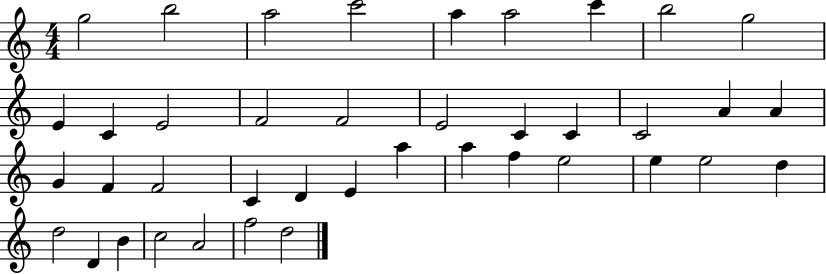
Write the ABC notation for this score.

X:1
T:
M:4/4
L:1/8
K:C
g4 b4 | a4 c'4 | a2 a4 c'2 | b4 g4 |
E2 C2 E4 | F4 F4 | E4 C2 C2 | C4 A2 A2 |
G2 F2 F4 | C2 D2 E2 a2 | a2 f2 e4 | e2 e4 d2 |
d4 D2 B2 | c4 A4 | f4 d4 |]